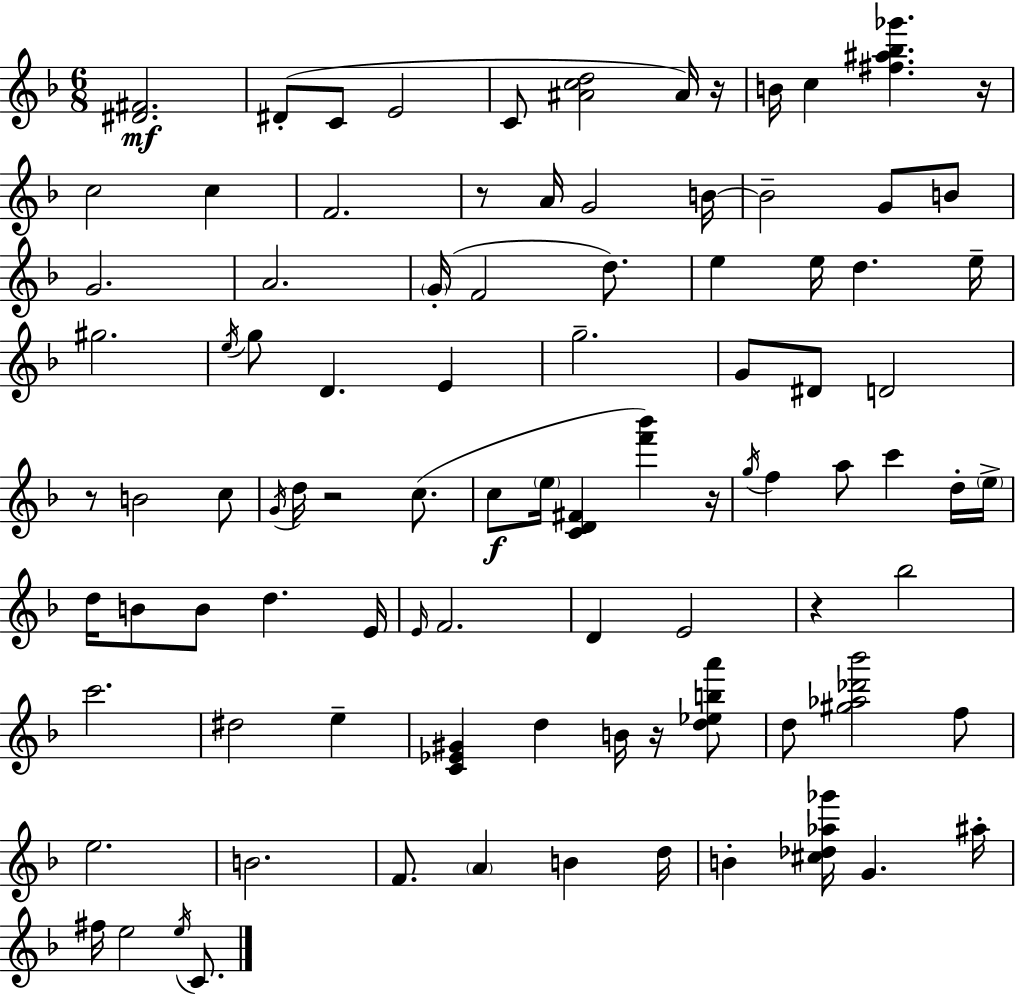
{
  \clef treble
  \numericTimeSignature
  \time 6/8
  \key d \minor
  <dis' fis'>2.\mf | dis'8-.( c'8 e'2 | c'8 <ais' c'' d''>2 ais'16) r16 | b'16 c''4 <fis'' ais'' bes'' ges'''>4. r16 | \break c''2 c''4 | f'2. | r8 a'16 g'2 b'16~ | b'2-- g'8 b'8 | \break g'2. | a'2. | \parenthesize g'16-.( f'2 d''8.) | e''4 e''16 d''4. e''16-- | \break gis''2. | \acciaccatura { e''16 } g''8 d'4. e'4 | g''2.-- | g'8 dis'8 d'2 | \break r8 b'2 c''8 | \acciaccatura { g'16 } d''16 r2 c''8.( | c''8\f \parenthesize e''16 <c' d' fis'>4 <f''' bes'''>4) r16 | \acciaccatura { g''16 } f''4 a''8 c'''4 d''16-. \parenthesize e''16-> | \break d''16 b'8 b'8 d''4. e'16 | \grace { e'16 } f'2. | d'4 e'2 | r4 bes''2 | \break c'''2. | dis''2 e''4-- | <c' ees' gis'>4 d''4 b'16 r16 <d'' ees'' b'' a'''>8 | d''8 <gis'' aes'' des''' bes'''>2 f''8 | \break e''2. | b'2. | f'8. \parenthesize a'4 b'4 d''16 | b'4-. <cis'' des'' aes'' ges'''>16 g'4. ais''16-. | \break fis''16 e''2 \acciaccatura { e''16 } c'8. | \bar "|."
}